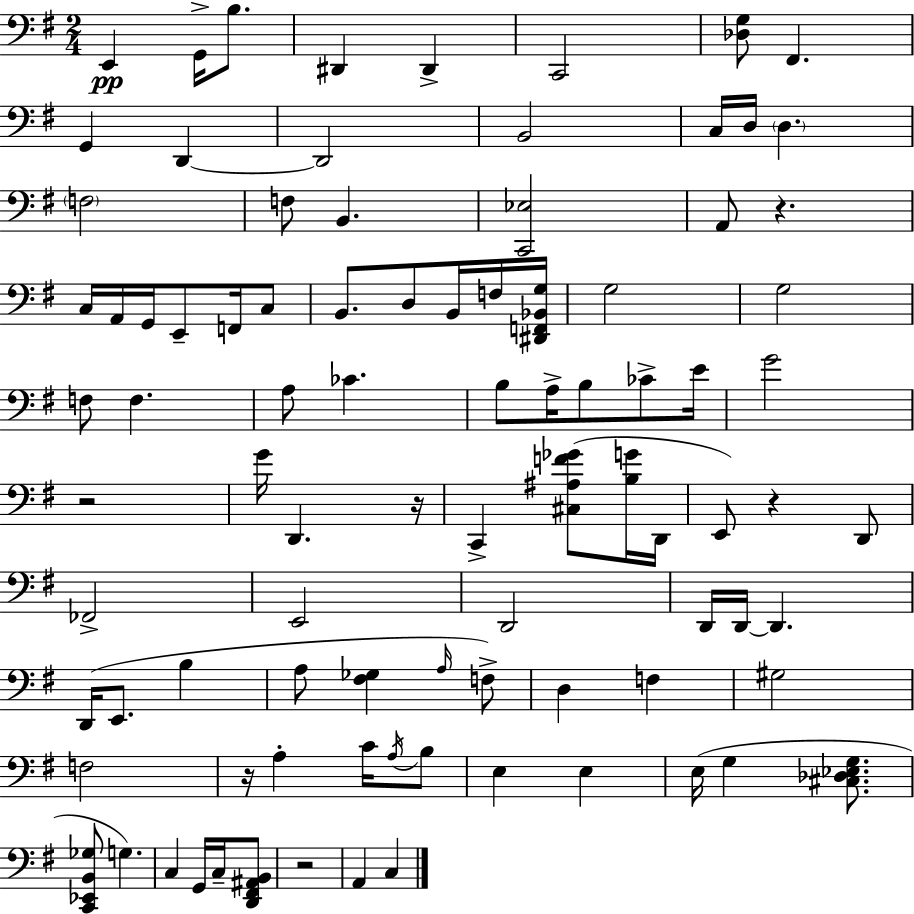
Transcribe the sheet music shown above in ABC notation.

X:1
T:
M:2/4
L:1/8
K:Em clef=bass
!pp!E,,2 !accent!G,,/2 B,3/2 | ^D,,2 !accent!^D,,2 | C,,4 | [_D,G,] F,,3 |
G,,2 D,,2- | D,,4 | B,,4 | C,/2 D,/2 D,3 |
=F,4 | =F, B,,3 | [C,,_E,]4 | A,, z3 |
C,/2 A,,/2 G,,/2 !tenuto!E,, =F,,/2 C, | B,,3/2 D, B,,/2 =F,/2 [^D,,=F,,_B,,G,]/2 | G,4 | G,4 |
=F, =F,3 | A, _C3 | B, !accent!A,/2 B, !accent!_C E/2 | G4 |
z4 | G/2 D,,3 z/2 | !accent!C,,2 ([^C,^A,=F_G] [B,=G]/2 D,,/2 | E,,) z2 D,, |
!accent!_F,,4 | E,,4 | D,,4 | D,,/2 D,,/2- D,,3 |
(D,,/2 E,,3/2 B,2 | A, [F,_G,]2 {A,/2} !accent!=F,) | D,2 =F,2 | ^G,4 |
=F,4 | z/2 .A,2 C/2 {/A,/2} B, | E,2 E,2 | (E,/2 G,2 [^C,_D,_E,G,]3/2 |
[C,,_E,,B,,_G,] =G,3) | C,2 G,,/2 !tenuto!C,/2 [D,,F,,^A,,B,,] | z4 | A,,2 C,2 |]